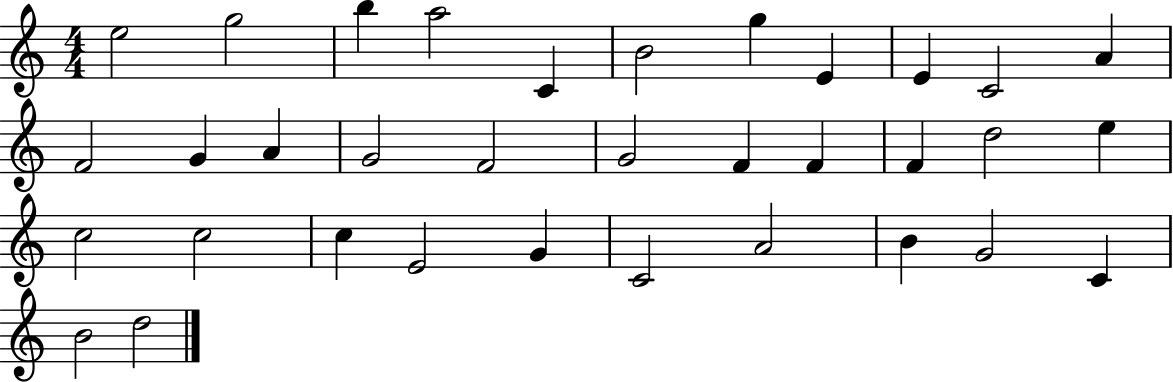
{
  \clef treble
  \numericTimeSignature
  \time 4/4
  \key c \major
  e''2 g''2 | b''4 a''2 c'4 | b'2 g''4 e'4 | e'4 c'2 a'4 | \break f'2 g'4 a'4 | g'2 f'2 | g'2 f'4 f'4 | f'4 d''2 e''4 | \break c''2 c''2 | c''4 e'2 g'4 | c'2 a'2 | b'4 g'2 c'4 | \break b'2 d''2 | \bar "|."
}